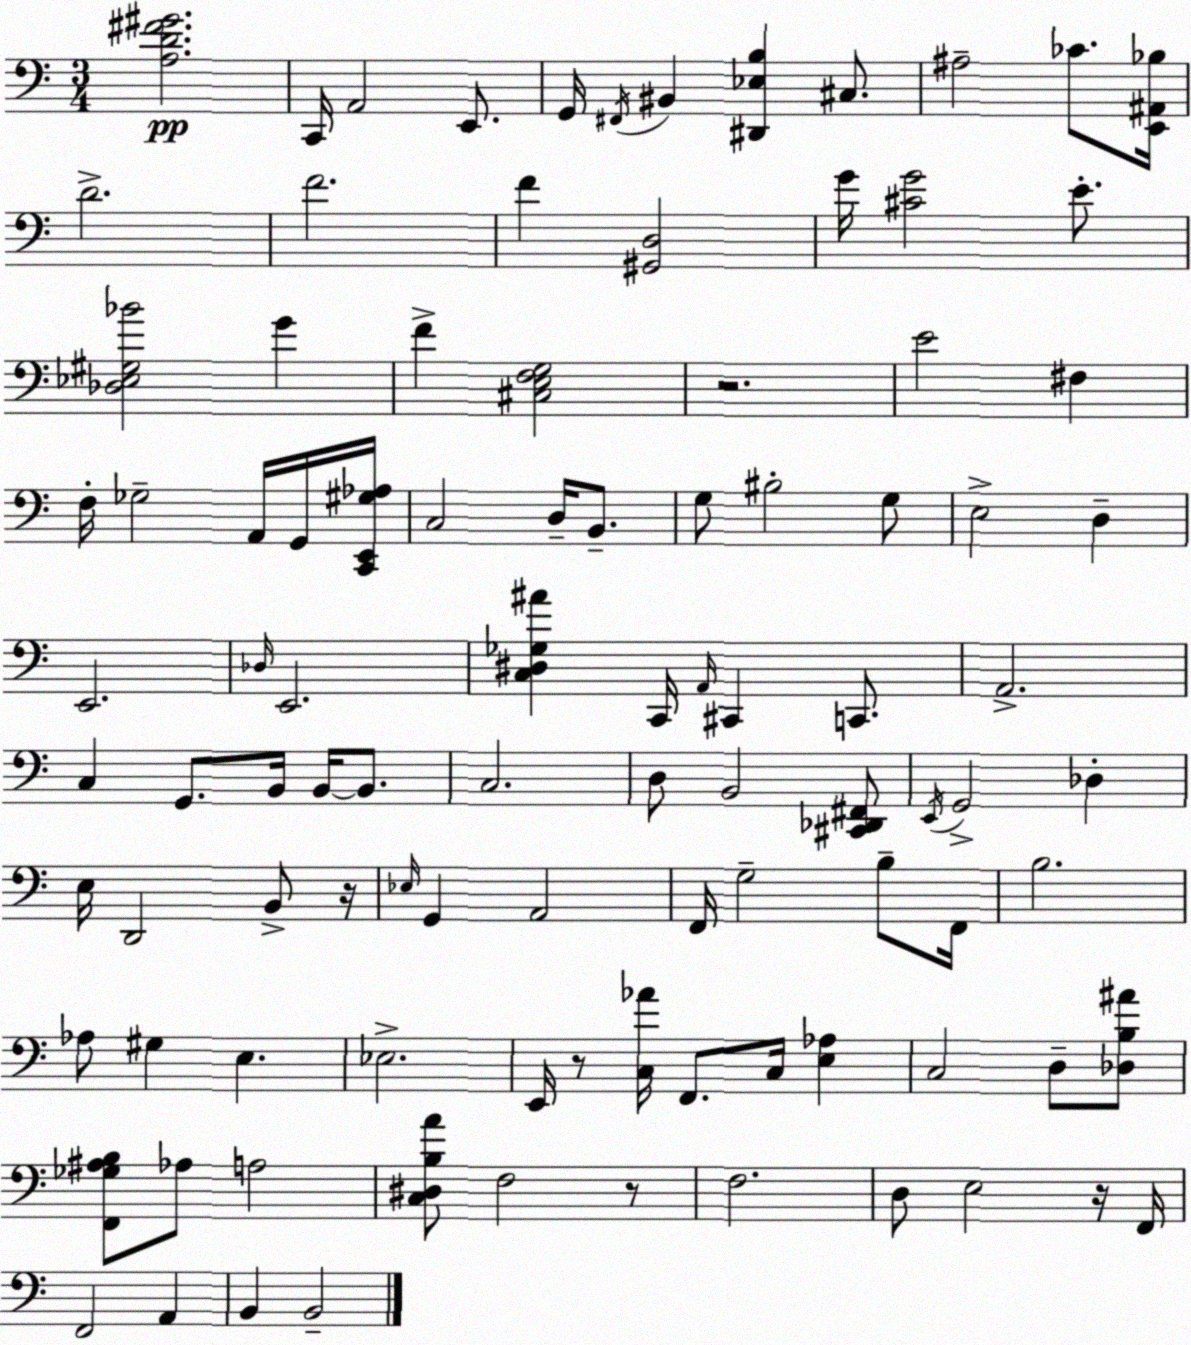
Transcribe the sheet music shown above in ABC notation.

X:1
T:
M:3/4
L:1/8
K:C clef=bass
!pp![A,D^F^G]6 | C,,/2 A,,4 E,,3/2 | G,,/2 {/^F,,/2} ^B,,2 [^D,,_E,=B,]2 ^C,3/2 | !tenuto!^A,4 _C3/2 [E,,^A,,_B,]/2 |
!accent!D6 | F6 | F2 [^G,,D,]4 | G/2 [^CG]4 .E3/2 |
[_D,_E,^G,_B]4 =G2 | !accent!F2 [^C,E,F,G,]4 | z6 | E4 ^F,2 |
.F,/2 !tenuto!_G,4 A,,/2 =G,,/2 [C,,E,,^G,_A,]/2 | C,4 !tenuto!D,/2 !tenuto!B,,3/2 | G, .^B,4 G, | !accent!E,4 !tenuto!D,2 |
E,,6 | {_D,/2} E,,6 | [C,^D,_G,^A]2 C,,/2 {=A,,/2} ^C,,2 =C,,3/2 | !accent!A,,6 |
C,2 G,,3/2 B,,/2 B,,/2- B,,3/2 | C,6 | D, B,,4 [^C,,_D,,^F,,] | {/E,,/2} !accent!G,,4 ._D,2 |
E,/2 D,,4 !accent!B,, z/2 | {_E,/2} G,,2 A,,4 | F,,/2 !tenuto!G,4 !tenuto!B, F,,/2 | B,6 |
_A, ^G,2 E,3 | !accent!_E,6 | E,,/2 z [C,_A]/2 F,,3/2 C,/2 [E,_A,]2 | C,4 !tenuto!D, [_D,B,^A] |
[F,,_G,^A,B,] _A, =A,4 | [C,^D,B,A] F,4 z | F,6 | D, E,4 z/2 F,,/2 |
F,,4 A,,2 | B,,2 !tenuto!B,,4 |]